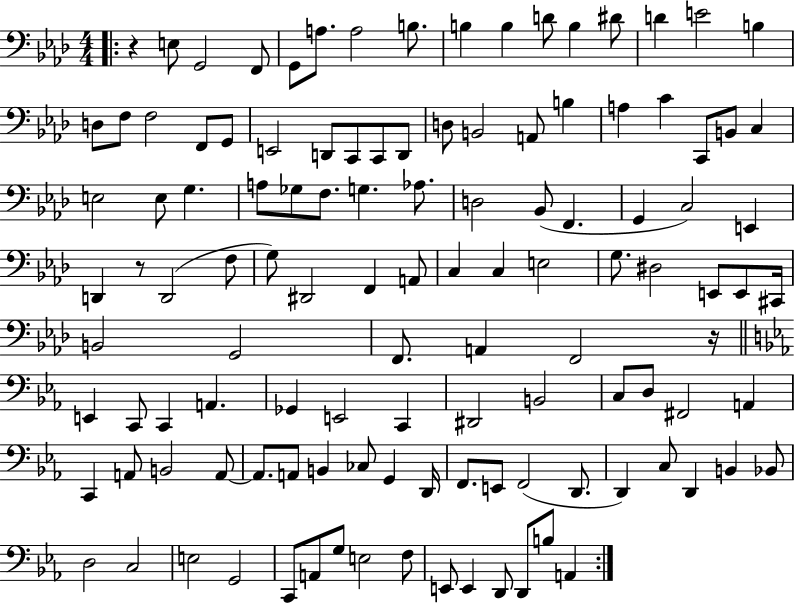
R/q E3/e G2/h F2/e G2/e A3/e. A3/h B3/e. B3/q B3/q D4/e B3/q D#4/e D4/q E4/h B3/q D3/e F3/e F3/h F2/e G2/e E2/h D2/e C2/e C2/e D2/e D3/e B2/h A2/e B3/q A3/q C4/q C2/e B2/e C3/q E3/h E3/e G3/q. A3/e Gb3/e F3/e. G3/q. Ab3/e. D3/h Bb2/e F2/q. G2/q C3/h E2/q D2/q R/e D2/h F3/e G3/e D#2/h F2/q A2/e C3/q C3/q E3/h G3/e. D#3/h E2/e E2/e C#2/s B2/h G2/h F2/e. A2/q F2/h R/s E2/q C2/e C2/q A2/q. Gb2/q E2/h C2/q D#2/h B2/h C3/e D3/e F#2/h A2/q C2/q A2/e B2/h A2/e A2/e. A2/e B2/q Cb3/e G2/q D2/s F2/e. E2/e F2/h D2/e. D2/q C3/e D2/q B2/q Bb2/e D3/h C3/h E3/h G2/h C2/e A2/e G3/e E3/h F3/e E2/e E2/q D2/e D2/e B3/e A2/q